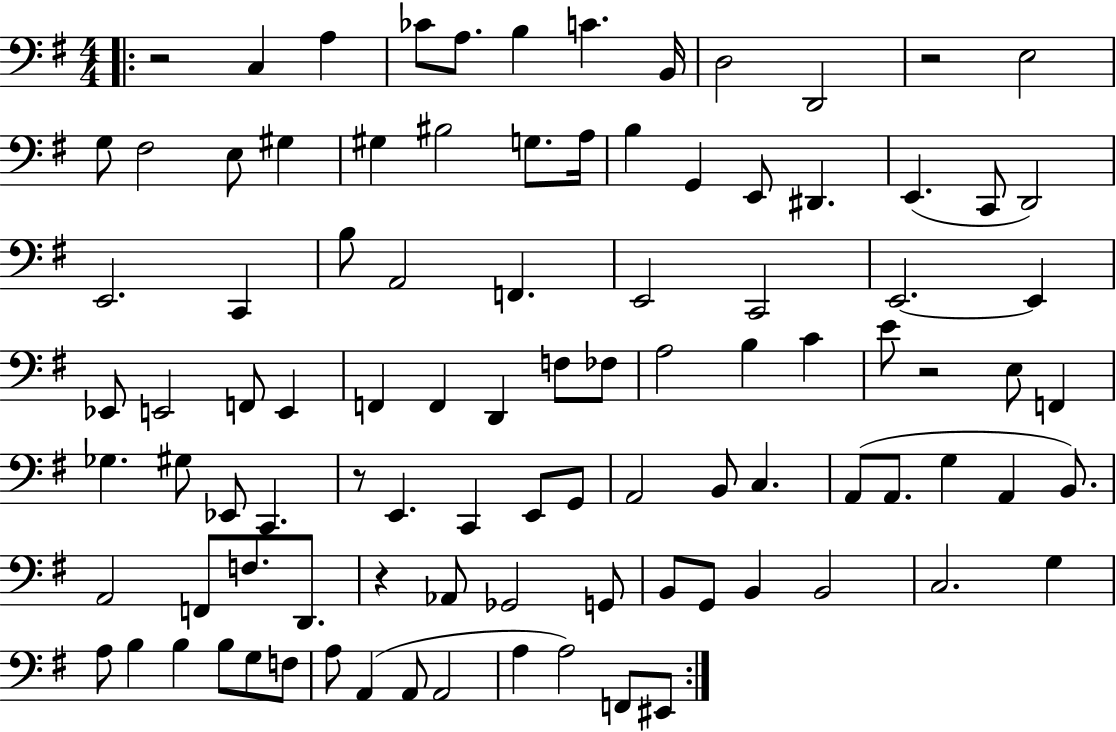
{
  \clef bass
  \numericTimeSignature
  \time 4/4
  \key g \major
  \repeat volta 2 { \bar ".|:" r2 c4 a4 | ces'8 a8. b4 c'4. b,16 | d2 d,2 | r2 e2 | \break g8 fis2 e8 gis4 | gis4 bis2 g8. a16 | b4 g,4 e,8 dis,4. | e,4.( c,8 d,2) | \break e,2. c,4 | b8 a,2 f,4. | e,2 c,2 | e,2.~ e,4 | \break ees,8 e,2 f,8 e,4 | f,4 f,4 d,4 f8 fes8 | a2 b4 c'4 | e'8 r2 e8 f,4 | \break ges4. gis8 ees,8 c,4. | r8 e,4. c,4 e,8 g,8 | a,2 b,8 c4. | a,8( a,8. g4 a,4 b,8.) | \break a,2 f,8 f8. d,8. | r4 aes,8 ges,2 g,8 | b,8 g,8 b,4 b,2 | c2. g4 | \break a8 b4 b4 b8 g8 f8 | a8 a,4( a,8 a,2 | a4 a2) f,8 eis,8 | }
}